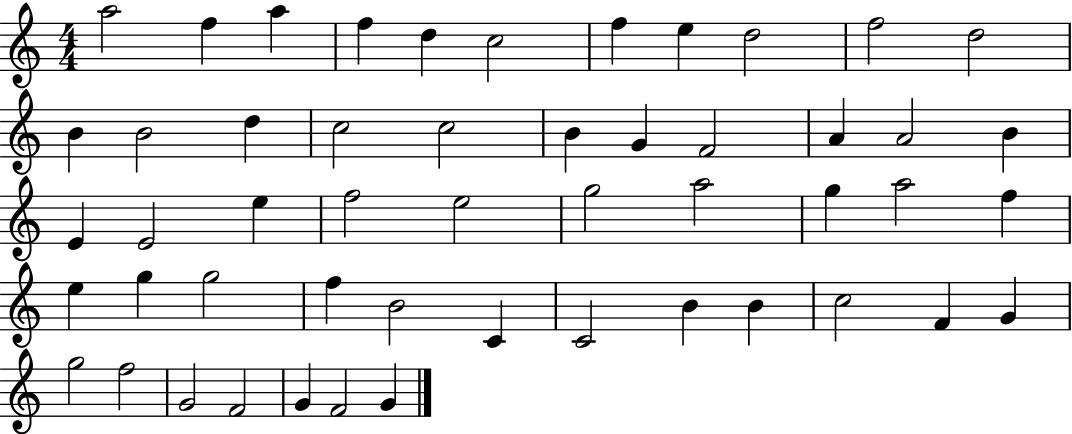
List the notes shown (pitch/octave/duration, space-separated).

A5/h F5/q A5/q F5/q D5/q C5/h F5/q E5/q D5/h F5/h D5/h B4/q B4/h D5/q C5/h C5/h B4/q G4/q F4/h A4/q A4/h B4/q E4/q E4/h E5/q F5/h E5/h G5/h A5/h G5/q A5/h F5/q E5/q G5/q G5/h F5/q B4/h C4/q C4/h B4/q B4/q C5/h F4/q G4/q G5/h F5/h G4/h F4/h G4/q F4/h G4/q